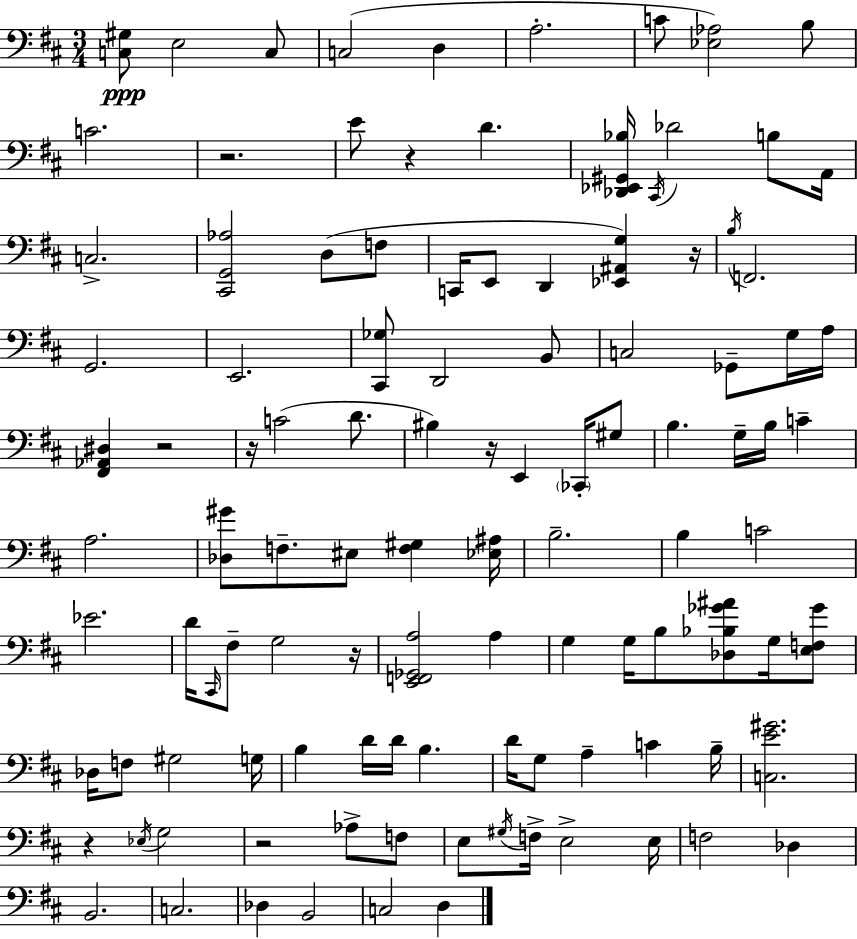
X:1
T:
M:3/4
L:1/8
K:D clef=bass
!ppp![=C,^G,] E,4 =C, | (=C,4 D,2 | .A,6 | =C [_E,_A,]4) B, |
=C6 | z6 | E z2 D3 | [_D,,_E,,^G,,_B,]/2 {/C,,/2} _D4 =B, A,,/2 |
!accent!=C,6 | [C,,G,,_A,]4 (D, =F, | =C,,/2 E,, D,,2 [_E,,^A,,G,]2) z/2 | {/B,/2} =F,,6 |
G,,6 | E,,6 | [C,,_G,] D,,4 B,, | =C,4 !tenuto!_G,, =G,/2 A,/2 |
[F,,_A,,^D,]2 z4 | z/2 (=C4 D3/2 | ^B,2) z/2 E,,2 ._C,,/2 ^G, | B,3 !tenuto!G,/2 B,/2 !tenuto!=C2 |
A,6 | [_D,^G] !tenuto!=F,3/2 ^E, [=F,^G,]2 [_E,^A,]/2 | !tenuto!B,6 | B,2 =C4 |
_E6 | D/2 {C,,/2} !tenuto!F, G,4 z/2 | [E,,=F,,_G,,A,]4 A,2 | G,2 G,/2 B, [_D,_B,_G^A] =G,/2 [E,=F,_G] |
_D,/2 =F, ^G,4 =G,/2 | B,2 D/2 D/2 B,3 | D/2 G, !tenuto!A,2 =C2 !tenuto!B,/2 | [=C,E^G]6 |
z2 {/_E,/2} G,4 | z4 !accent!_A, =F, | E, {/^G,/2} !accent!=F,/2 !accent!E,4 E,/2 | =F,4 _D,2 |
B,,6 | =C,6 | _D,2 B,,4 | =C,4 D,2 |]